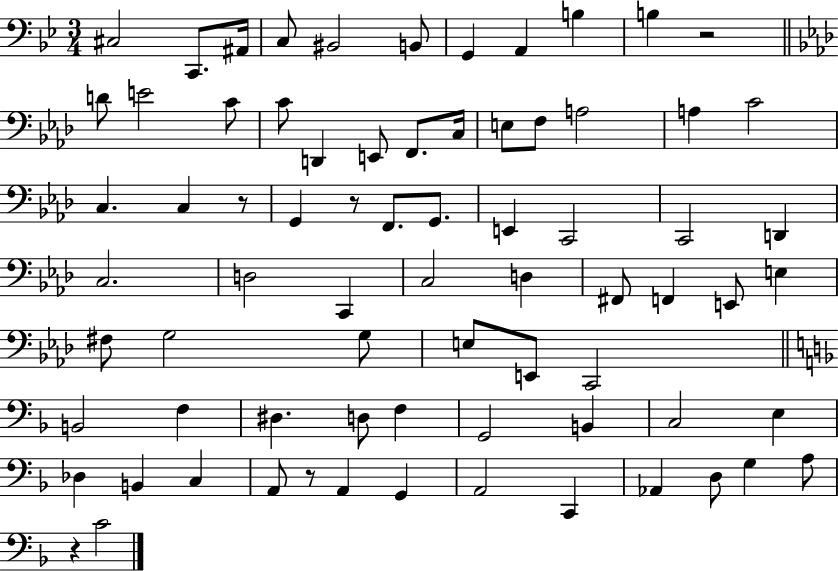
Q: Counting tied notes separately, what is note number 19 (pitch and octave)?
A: E3